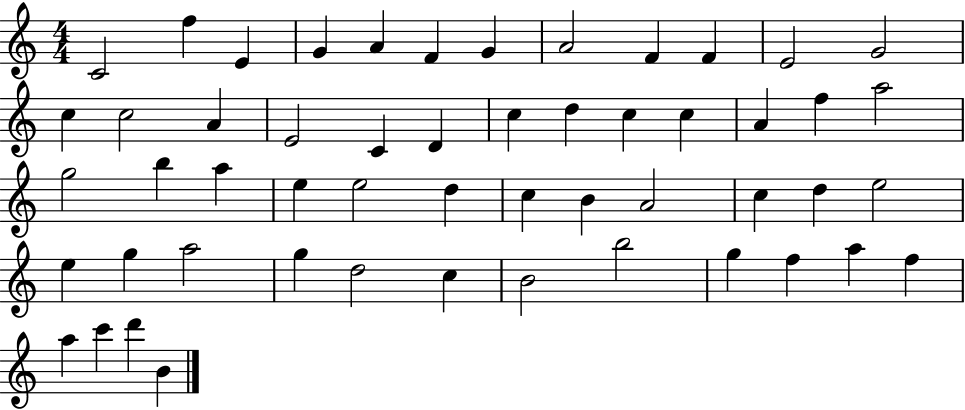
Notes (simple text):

C4/h F5/q E4/q G4/q A4/q F4/q G4/q A4/h F4/q F4/q E4/h G4/h C5/q C5/h A4/q E4/h C4/q D4/q C5/q D5/q C5/q C5/q A4/q F5/q A5/h G5/h B5/q A5/q E5/q E5/h D5/q C5/q B4/q A4/h C5/q D5/q E5/h E5/q G5/q A5/h G5/q D5/h C5/q B4/h B5/h G5/q F5/q A5/q F5/q A5/q C6/q D6/q B4/q